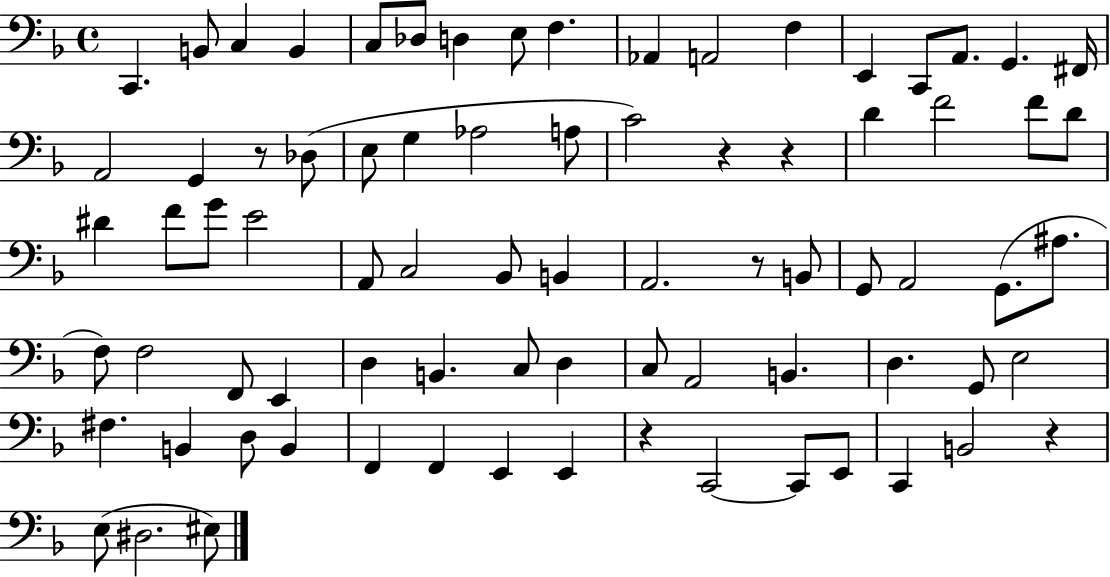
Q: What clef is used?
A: bass